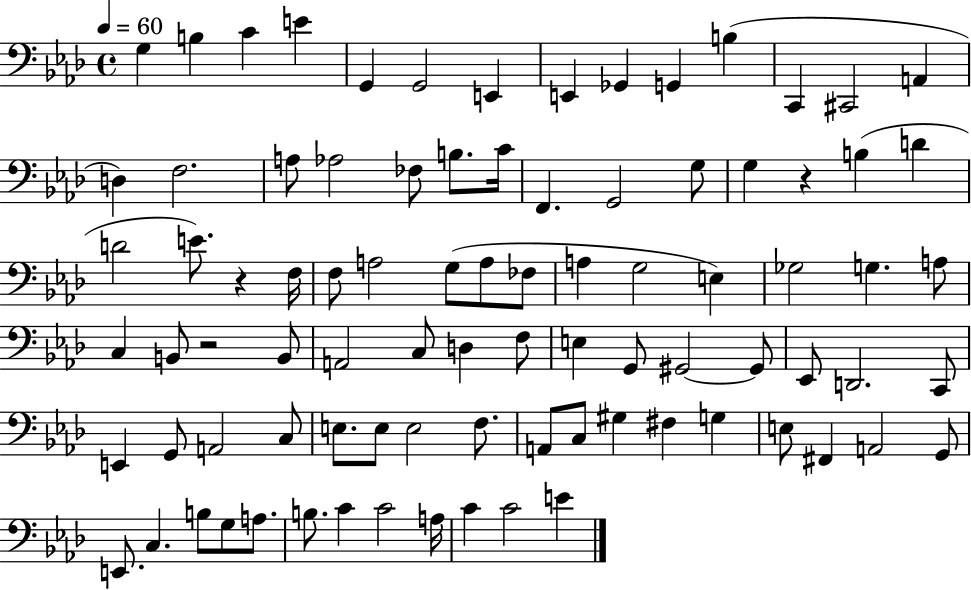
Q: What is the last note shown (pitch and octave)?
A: E4